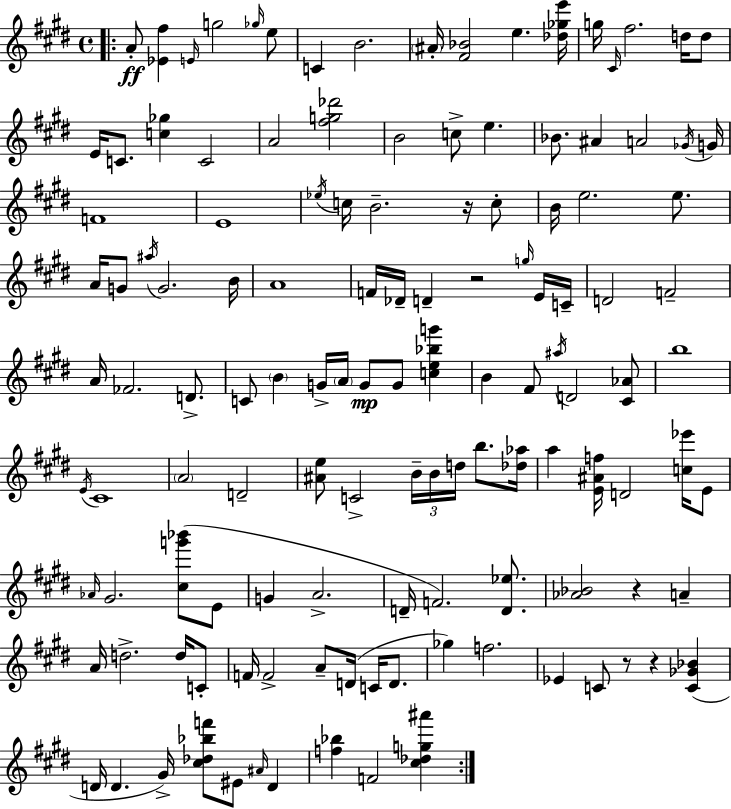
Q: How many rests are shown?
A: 5